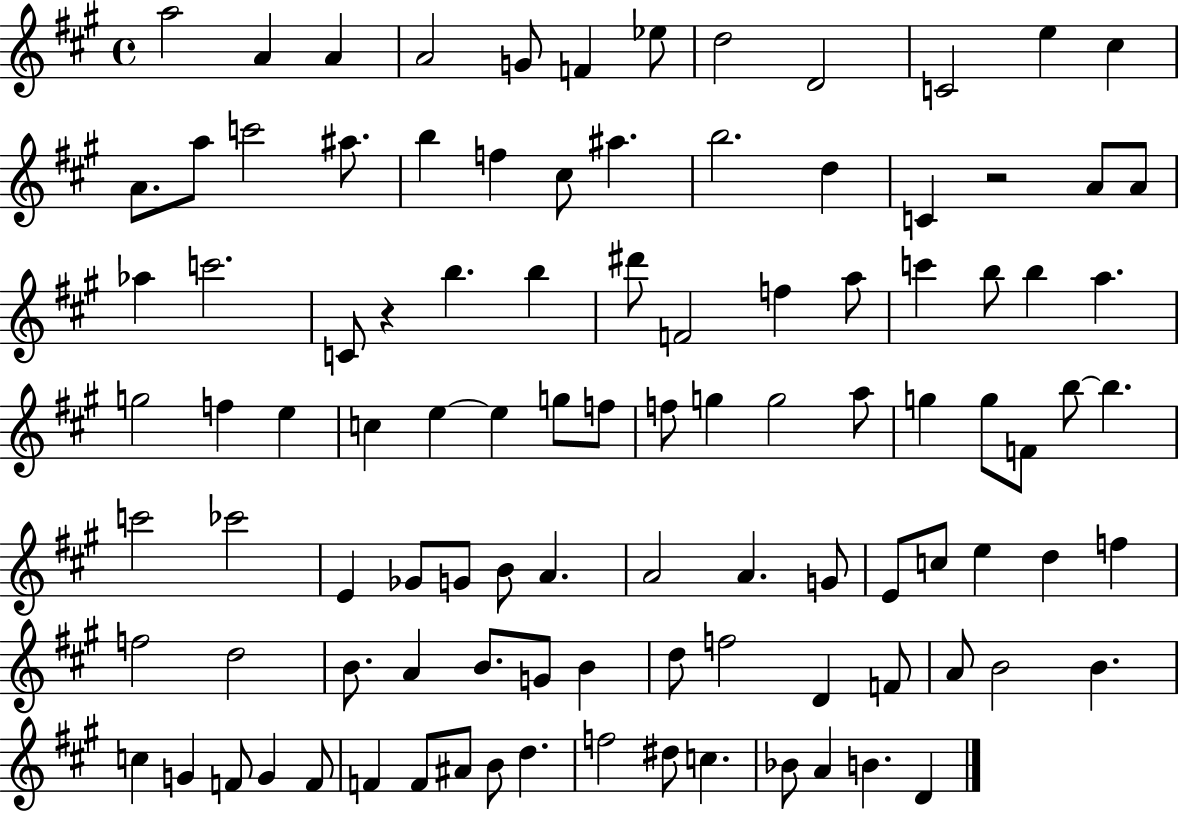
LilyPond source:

{
  \clef treble
  \time 4/4
  \defaultTimeSignature
  \key a \major
  a''2 a'4 a'4 | a'2 g'8 f'4 ees''8 | d''2 d'2 | c'2 e''4 cis''4 | \break a'8. a''8 c'''2 ais''8. | b''4 f''4 cis''8 ais''4. | b''2. d''4 | c'4 r2 a'8 a'8 | \break aes''4 c'''2. | c'8 r4 b''4. b''4 | dis'''8 f'2 f''4 a''8 | c'''4 b''8 b''4 a''4. | \break g''2 f''4 e''4 | c''4 e''4~ e''4 g''8 f''8 | f''8 g''4 g''2 a''8 | g''4 g''8 f'8 b''8~ b''4. | \break c'''2 ces'''2 | e'4 ges'8 g'8 b'8 a'4. | a'2 a'4. g'8 | e'8 c''8 e''4 d''4 f''4 | \break f''2 d''2 | b'8. a'4 b'8. g'8 b'4 | d''8 f''2 d'4 f'8 | a'8 b'2 b'4. | \break c''4 g'4 f'8 g'4 f'8 | f'4 f'8 ais'8 b'8 d''4. | f''2 dis''8 c''4. | bes'8 a'4 b'4. d'4 | \break \bar "|."
}